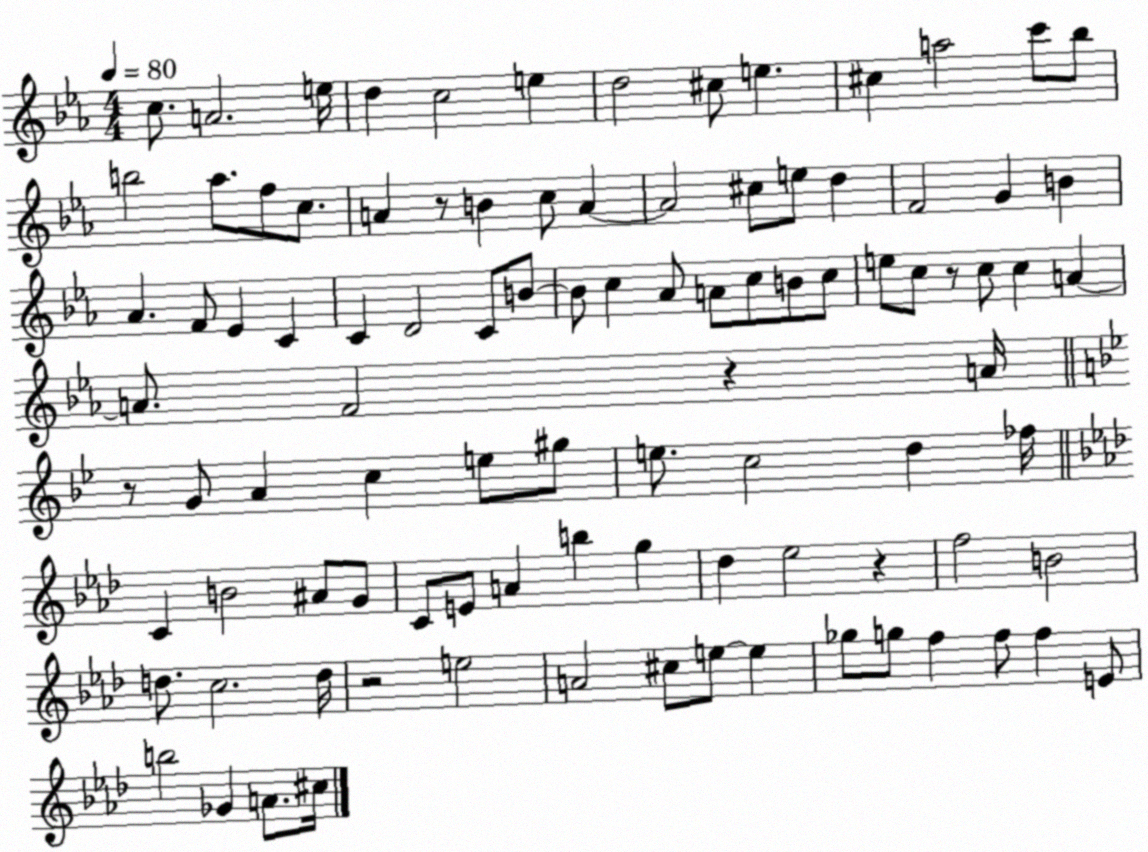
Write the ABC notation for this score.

X:1
T:
M:4/4
L:1/8
Q:1/4=80
K:Eb
c3/2 =A6 =e/2 | d2 c4 =e2 | d4 ^c =e3 | ^c2 =a4 =c' b |
=b4 a3/2 f c3/2 | =A2 z =B2 c =A2- | =A4 ^c =e d2 | F4 G2 =B2 |
A3 F E2 C2 | C2 D4 C =B- | =B c2 A =A c =B c | =e c z c c2 =A2- |
=A3/2 F4 z2 =A/2 ||
K:Gm
z G A2 c2 =e ^g | =e3/2 c4 d2 _f/2 ||
K:Ab
C2 =B4 ^A G | C =E =A2 =b2 g2 | d2 e4 z2 | f4 =B4 |
=d3/2 c6 =d/2 | z4 =e4 | =A4 ^c =e- =e2 | _g =g f2 f f2 =E |
=b4 _G2 =A3/2 ^c/2 |]